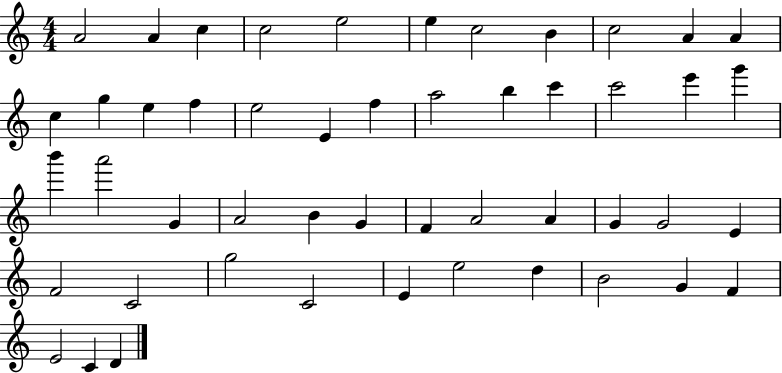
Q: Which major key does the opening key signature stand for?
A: C major